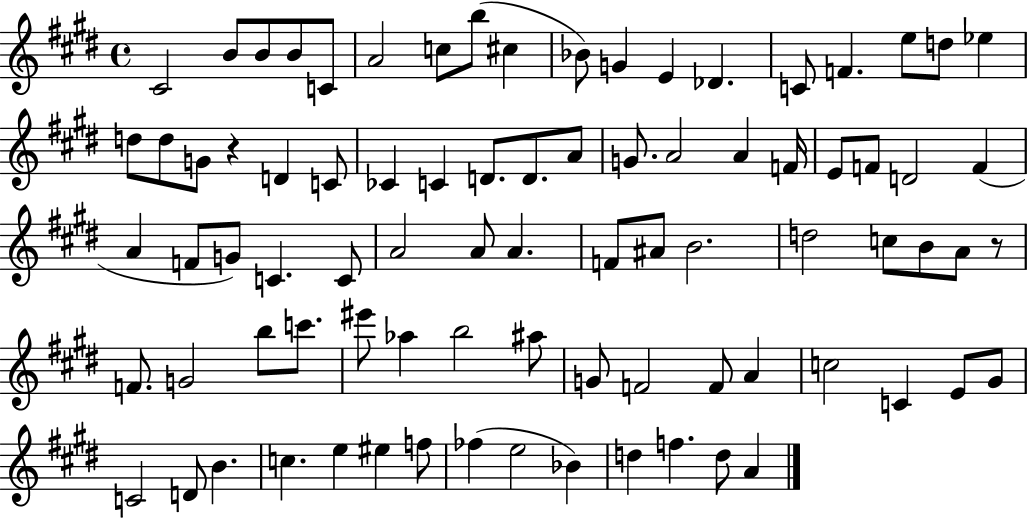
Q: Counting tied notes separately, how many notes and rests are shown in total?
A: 83